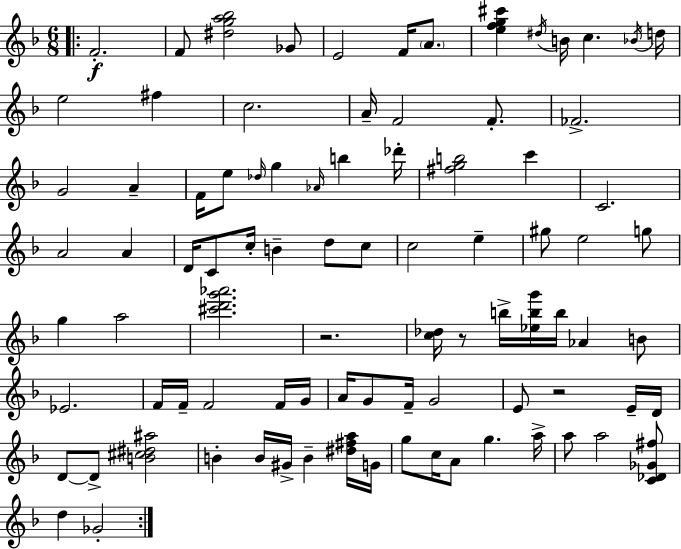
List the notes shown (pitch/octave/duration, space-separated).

F4/h. F4/e [D#5,G5,A5,Bb5]/h Gb4/e E4/h F4/s A4/e. [E5,F5,G5,C#6]/q {D#5/s} B4/s C5/q. {Bb4/s} D5/s E5/h F#5/q C5/h. A4/s F4/h F4/e. Fb4/h. G4/h A4/q F4/s E5/e {Db5/s} G5/q {Ab4/s} B5/q Db6/s [F#5,G5,B5]/h C6/q C4/h. A4/h A4/q D4/s C4/e C5/s B4/q D5/e C5/e C5/h E5/q G#5/e E5/h G5/e G5/q A5/h [C#6,D6,G6,Ab6]/h. R/h. [C5,Db5]/s R/e B5/s [Eb5,B5,G6]/s B5/s Ab4/q B4/e Eb4/h. F4/s F4/s F4/h F4/s G4/s A4/s G4/e F4/s G4/h E4/e R/h E4/s D4/s D4/e D4/e [B4,C#5,D#5,A#5]/h B4/q B4/s G#4/s B4/q [D#5,F#5,A5]/s G4/s G5/e C5/s A4/e G5/q. A5/s A5/e A5/h [C4,Db4,Gb4,F#5]/e D5/q Gb4/h